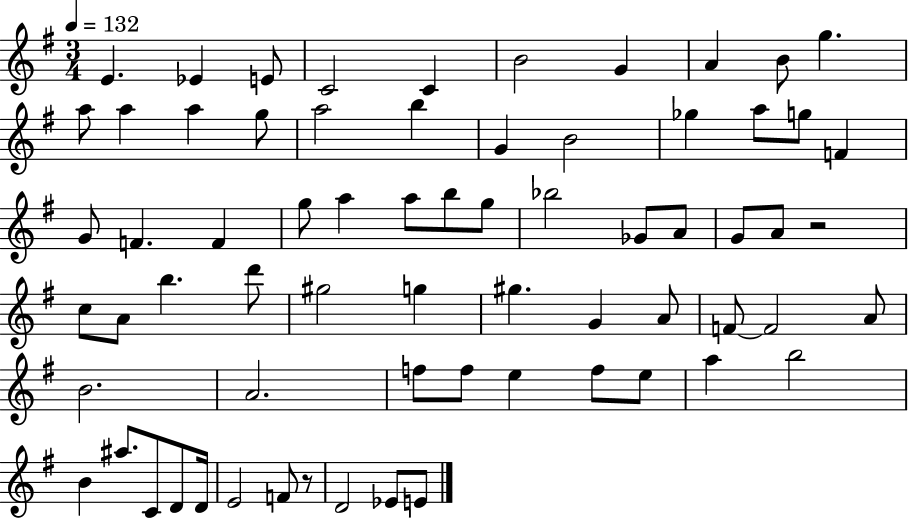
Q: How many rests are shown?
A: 2